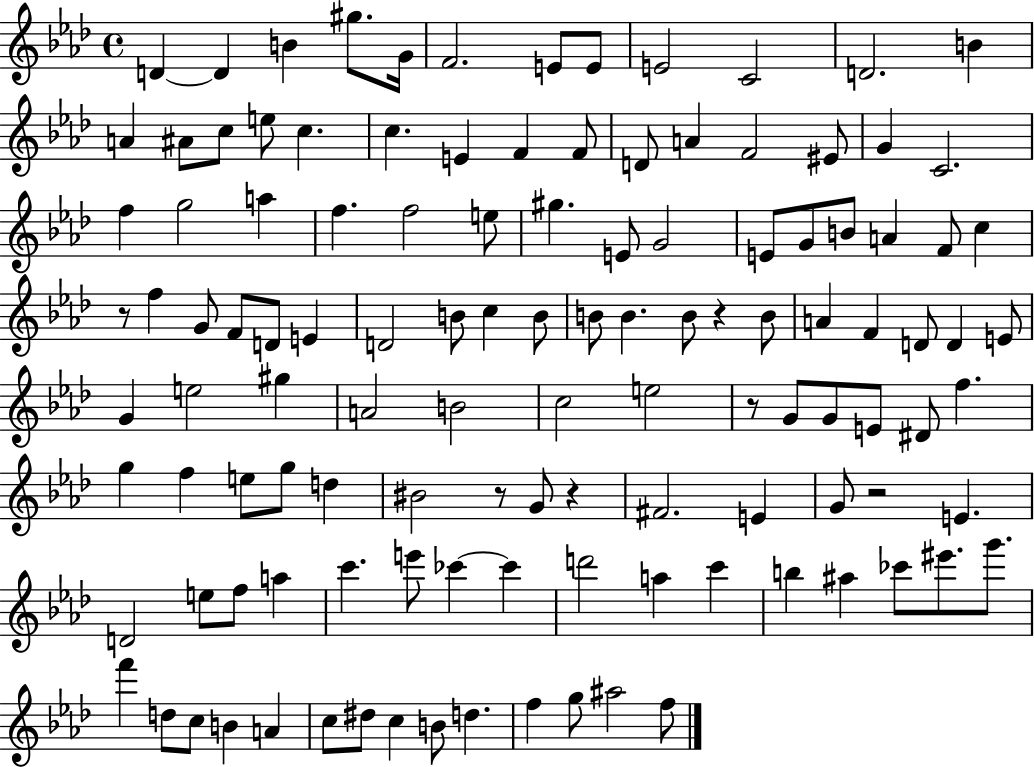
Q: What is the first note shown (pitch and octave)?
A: D4